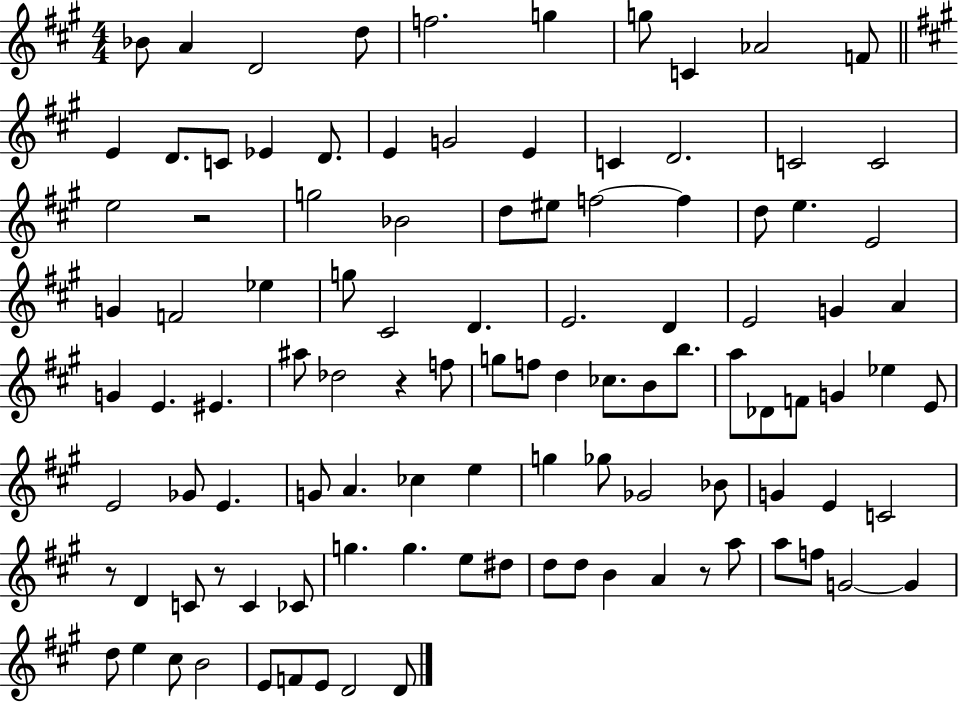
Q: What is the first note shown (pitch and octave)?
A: Bb4